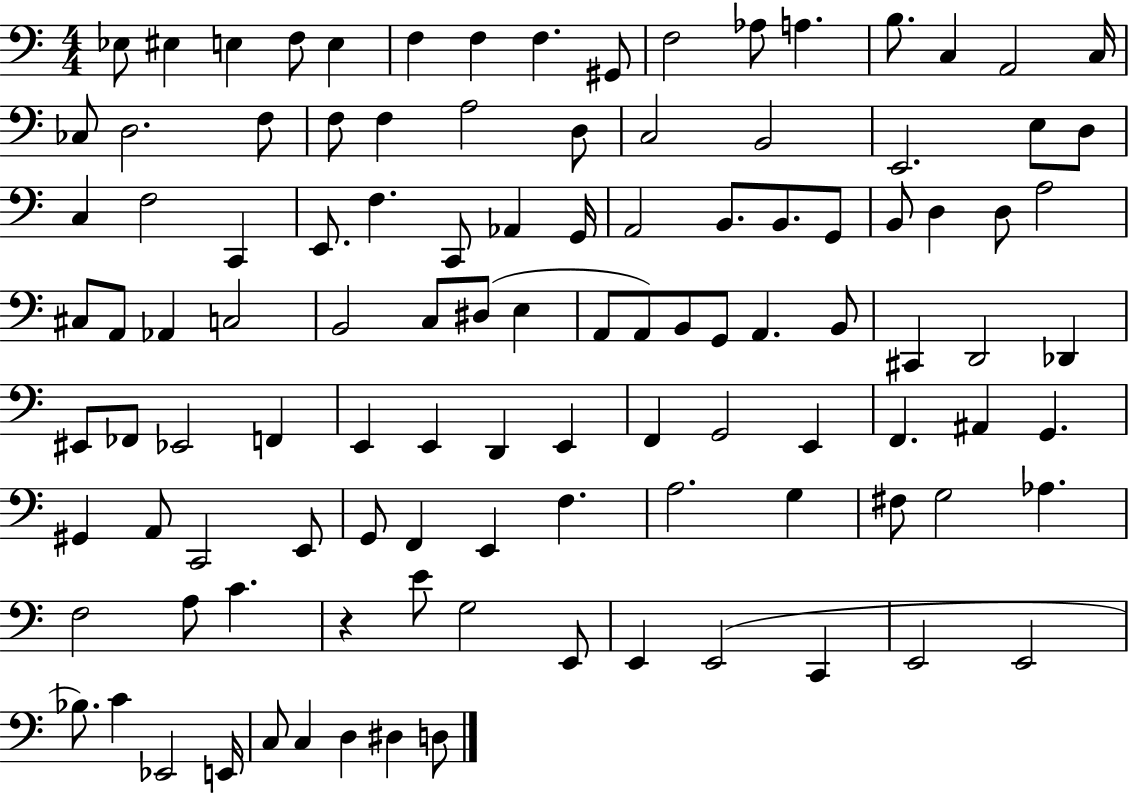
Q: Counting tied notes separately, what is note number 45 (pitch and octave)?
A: C#3